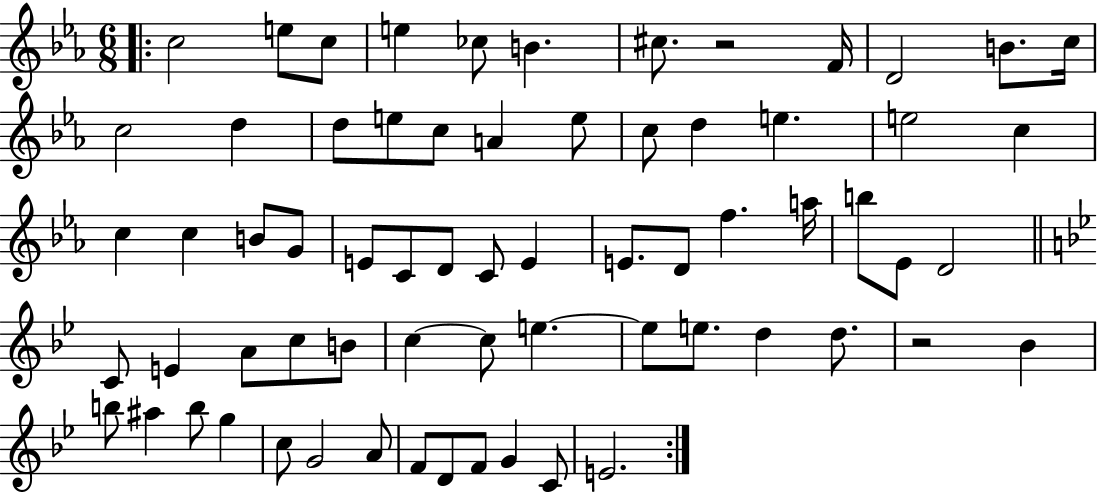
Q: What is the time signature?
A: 6/8